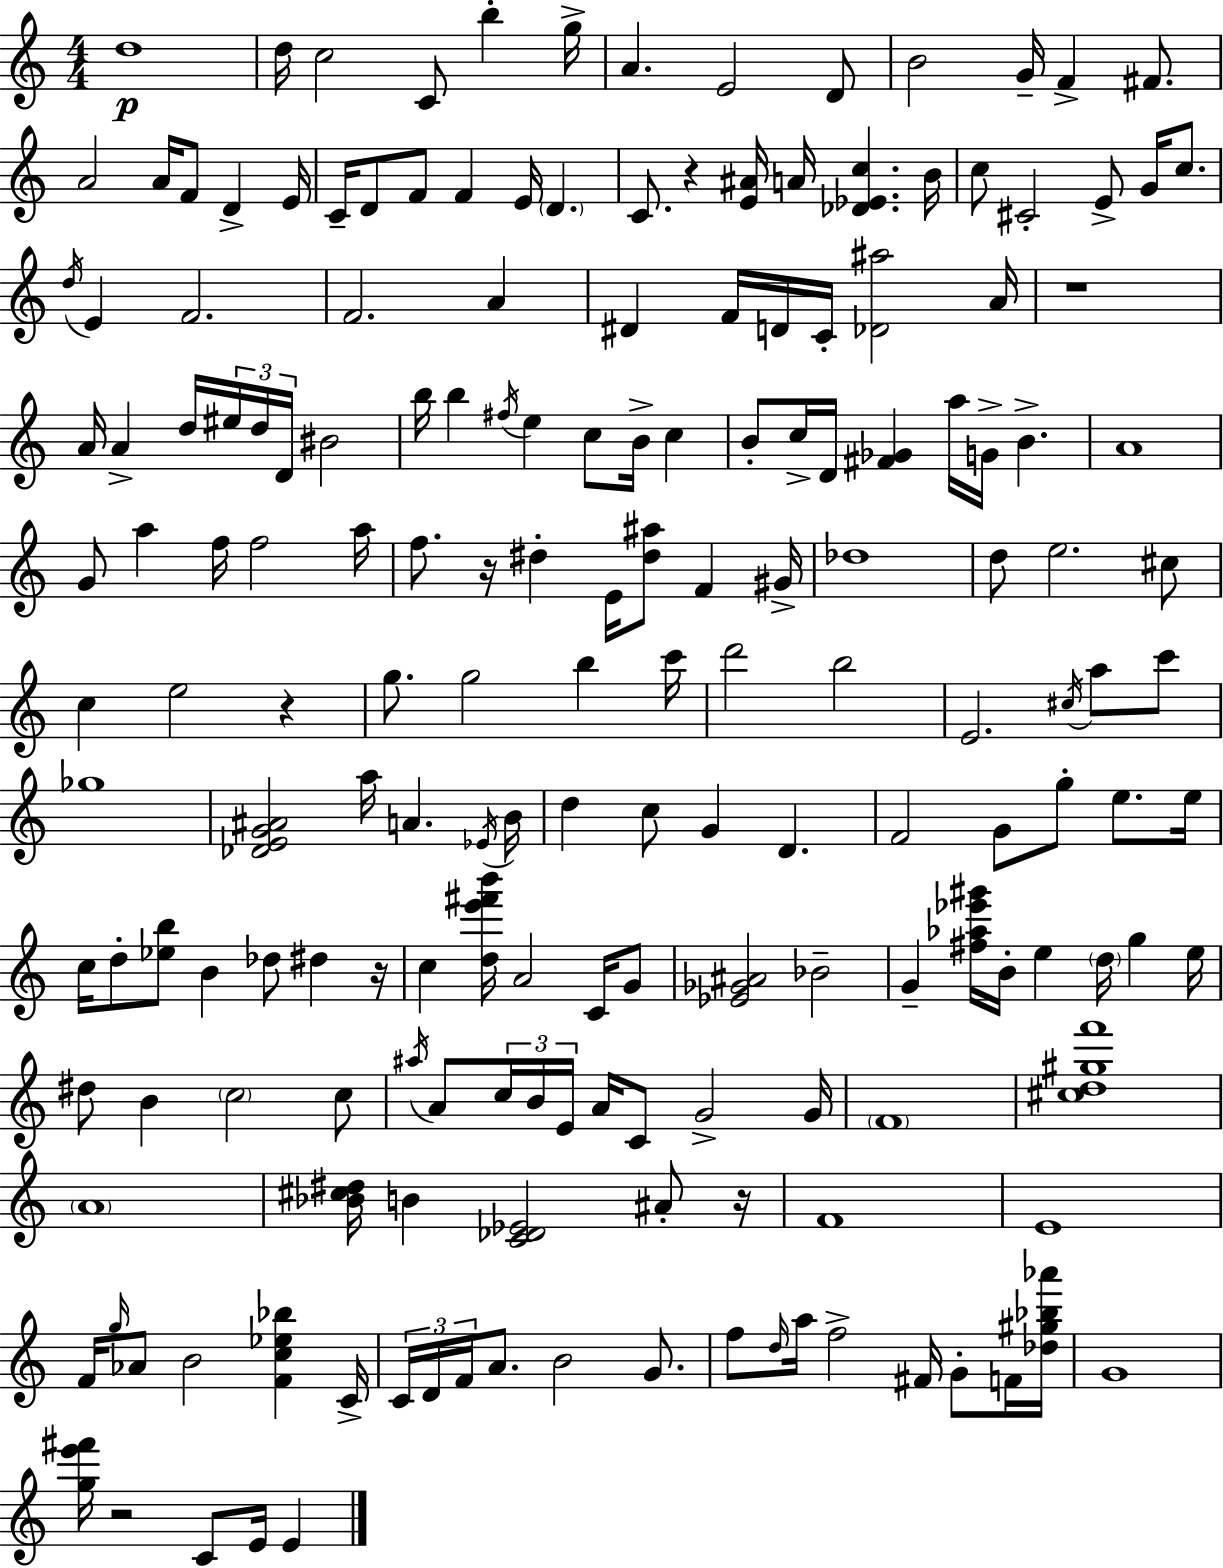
D5/w D5/s C5/h C4/e B5/q G5/s A4/q. E4/h D4/e B4/h G4/s F4/q F#4/e. A4/h A4/s F4/e D4/q E4/s C4/s D4/e F4/e F4/q E4/s D4/q. C4/e. R/q [E4,A#4]/s A4/s [Db4,Eb4,C5]/q. B4/s C5/e C#4/h E4/e G4/s C5/e. {D5/s} E4/q F4/h. F4/h. A4/q D#4/q F4/s D4/s C4/s [Db4,A#5]/h A4/s R/w A4/s A4/q D5/s 3(E#5/s D5/s D4/s) B#4/h B5/s B5/q {F#5/s} E5/q C5/e B4/s C5/q B4/e C5/s D4/s [F#4,Gb4]/q A5/s G4/s B4/q. A4/w G4/e A5/q F5/s F5/h A5/s F5/e. R/s D#5/q E4/s [D#5,A#5]/e F4/q G#4/s Db5/w D5/e E5/h. C#5/e C5/q E5/h R/q G5/e. G5/h B5/q C6/s D6/h B5/h E4/h. {C#5/s} A5/e C6/e Gb5/w [Db4,E4,G4,A#4]/h A5/s A4/q. {Eb4/s} B4/s D5/q C5/e G4/q D4/q. F4/h G4/e G5/e E5/e. E5/s C5/s D5/e [Eb5,B5]/e B4/q Db5/e D#5/q R/s C5/q [D5,E6,F#6,B6]/s A4/h C4/s G4/e [Eb4,Gb4,A#4]/h Bb4/h G4/q [F#5,Ab5,Eb6,G#6]/s B4/s E5/q D5/s G5/q E5/s D#5/e B4/q C5/h C5/e {A#5/s} A4/e 3(C5/s B4/s E4/s) A4/s C4/e G4/h G4/s F4/w [C#5,D5,G#5,F6]/w A4/w [Bb4,C#5,D#5]/s B4/q [C4,Db4,Eb4]/h A#4/e R/s F4/w E4/w F4/s {G5/s} Ab4/e B4/h [F4,C5,Eb5,Bb5]/q C4/s 3(C4/s D4/s F4/s) A4/e. B4/h G4/e. F5/e {D5/s} A5/s F5/h F#4/s G4/e F4/s [Db5,G#5,Bb5,Ab6]/s G4/w [G5,E6,F#6]/s R/h C4/e E4/s E4/q